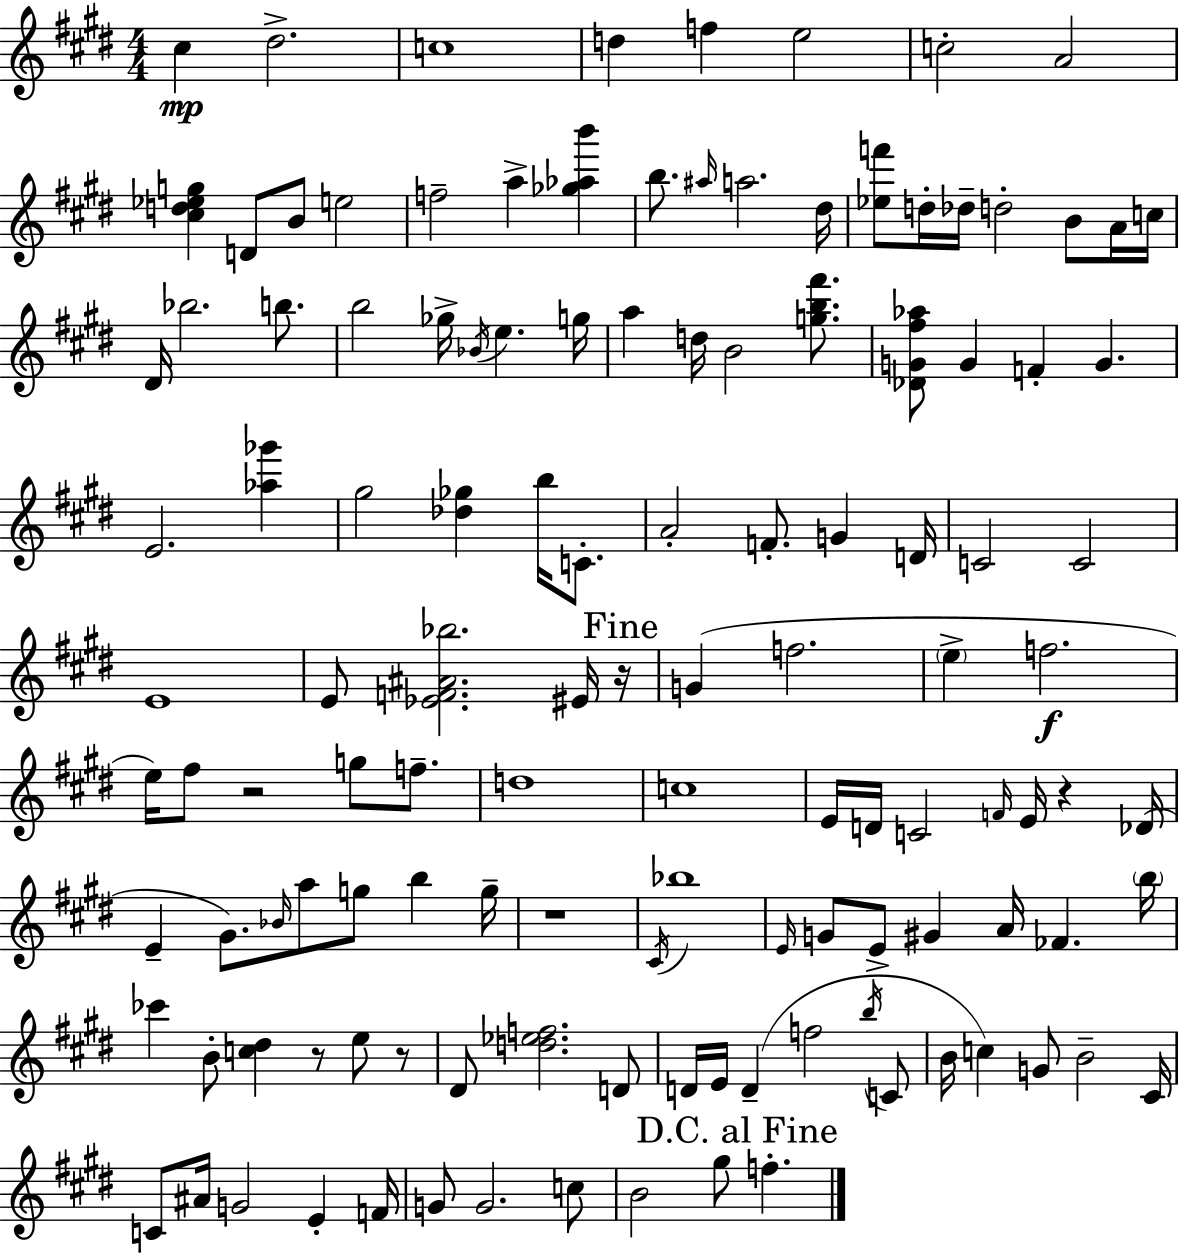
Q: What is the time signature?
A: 4/4